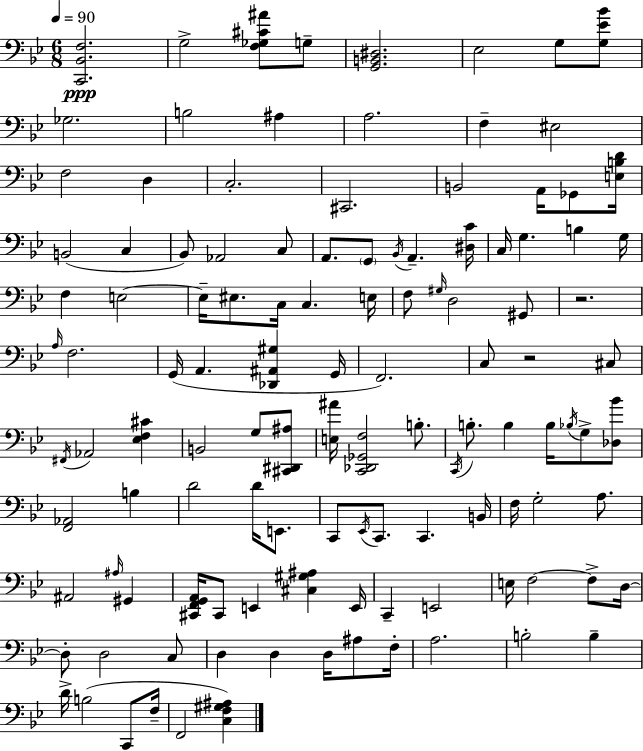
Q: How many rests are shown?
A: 2